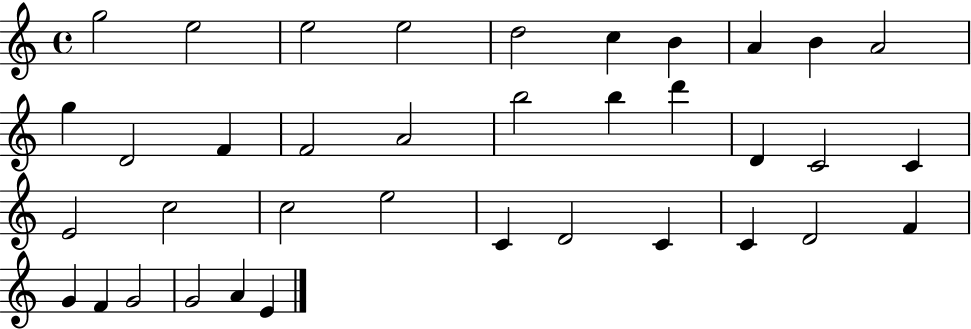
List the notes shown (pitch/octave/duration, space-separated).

G5/h E5/h E5/h E5/h D5/h C5/q B4/q A4/q B4/q A4/h G5/q D4/h F4/q F4/h A4/h B5/h B5/q D6/q D4/q C4/h C4/q E4/h C5/h C5/h E5/h C4/q D4/h C4/q C4/q D4/h F4/q G4/q F4/q G4/h G4/h A4/q E4/q